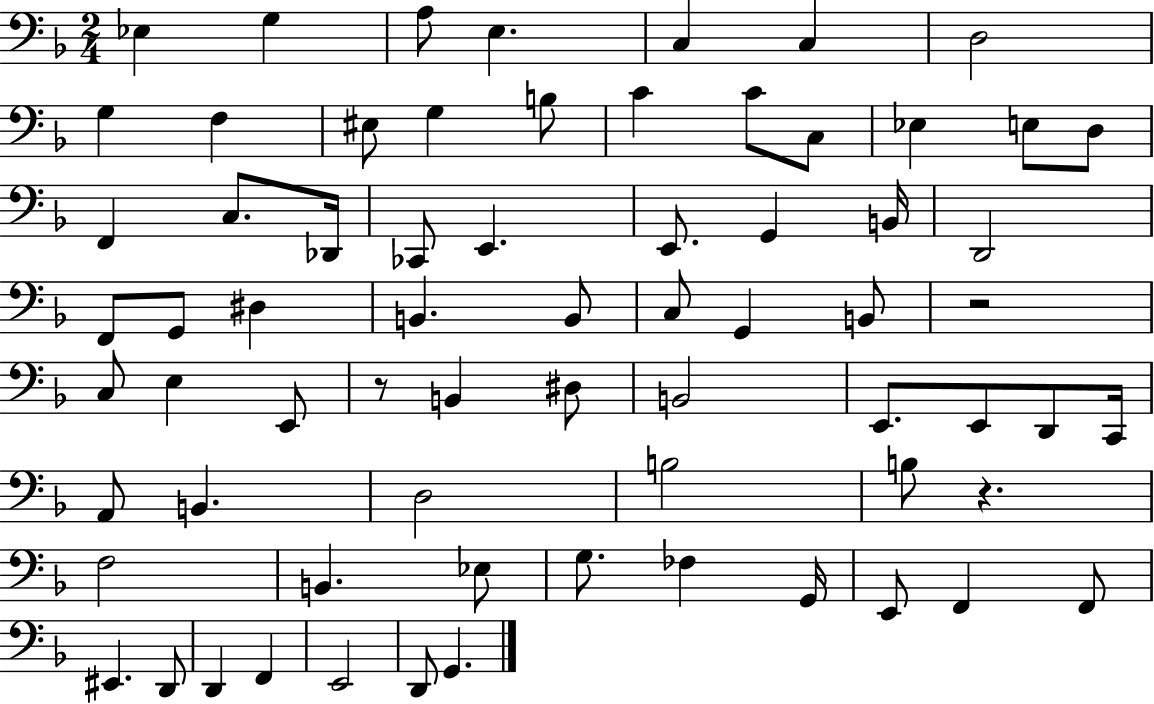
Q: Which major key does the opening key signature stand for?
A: F major